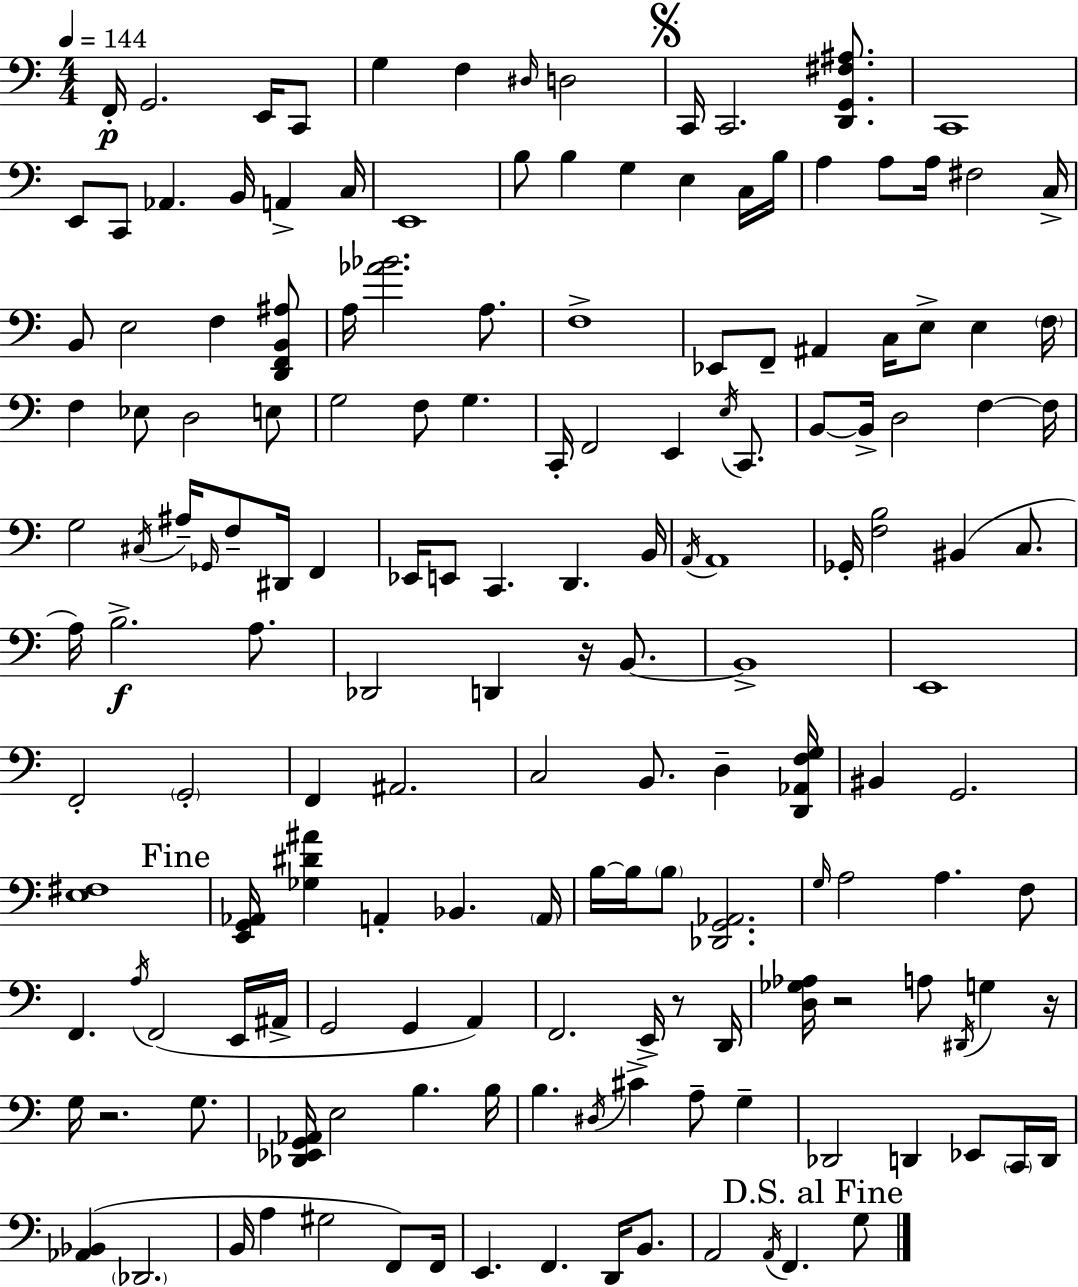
X:1
T:
M:4/4
L:1/8
Q:1/4=144
K:C clef=bass
!p!.F,,/2 G,,6 E,,/2 C,, | G,2 F,2 {^D,/2} =D,4 !segno!| C,,/2 C,,6 [D,,G,,^F,^A,]3/2 | C,,8 |
E,, C,, _A,,3 B,,/2 !accent!=A,,2 C,/2 | E,,8 | B, B,2 G,2 E,2 C,/2 B,/2 | A,2 A, A,/2 ^F,4 !accent!C,/2 |
B,, E,4 F,2 [D,,F,,B,,^A,] | A,/2 [_A_B]6 =A,3/2 | !accent!F,8 | _E,, !tenuto!F,, ^A,,2 C,/2 !accent!=E, =E,2 F,/2 |
F,2 _E, D,4 =E, | G,4 F, G,3 | .C,,/2 F,,4 E,,2 {/E,/2} C,,3/2 | B,,- !accent!B,,/2 D,4 F,2- F,/2 |
G,4 {/^C,/2} !tenuto!^A,/2 {_G,,/2} !tenuto!F, ^D,,/2 F,,2 | _E,,/2 =E,, C,,3 D,,3 B,,/2 | {/A,,/2} A,,8 | ._G,,/2 [F,B,]4 (^B,,2 C,3/2 |
A,/2) !f!!accent!B,6 A,3/2 | _D,,4 =D,,2 z/2 B,,3/2- | !accent!B,,8 | E,,8 |
.F,,4 .G,,4 | F,,2 ^A,,6 | C,4 B,,3/2 !tenuto!D,2 [D,,_A,,F,G,]/2 | ^B,,2 G,,6 |
[E,^F,]8 "^Fine"| [E,,G,,_A,,]/2 [_G,^D^A]2 .=A,,2 _B,,3 =A,,/2 | B,/2- B,/2 B, [_D,,G,,_A,,]6 | {G,/2} A,4 A,3 F, |
F,,3 {/A,/2} (F,,4 E,,/2 !accent!^A,,/2 | G,,4 G,,2 A,,2) | F,,6 !accent!E,,/2 z D,,/2 | [D,_G,_A,]/2 z4 =A, {/^D,,/2} =G,2 z/2 |
G,/2 z6 G,3/2 | [_D,,_E,,G,,_A,,]/2 =E,4 B,3 B,/2 | B,3 {/^D,/2} !accent!^C2 !tenuto!A, !tenuto!G,2 | _D,,4 =D,,2 _E,, C,,/2 =D,,/2 |
([_A,,_B,,]2 _D,,6 | B,,/2 A,2 ^G,4 F,,) F,,/2 | E,,3 F,,3 D,,/2 B,,3/2 | A,,4 {/A,,/2} F,,3 G, "^D.S. al Fine"|]